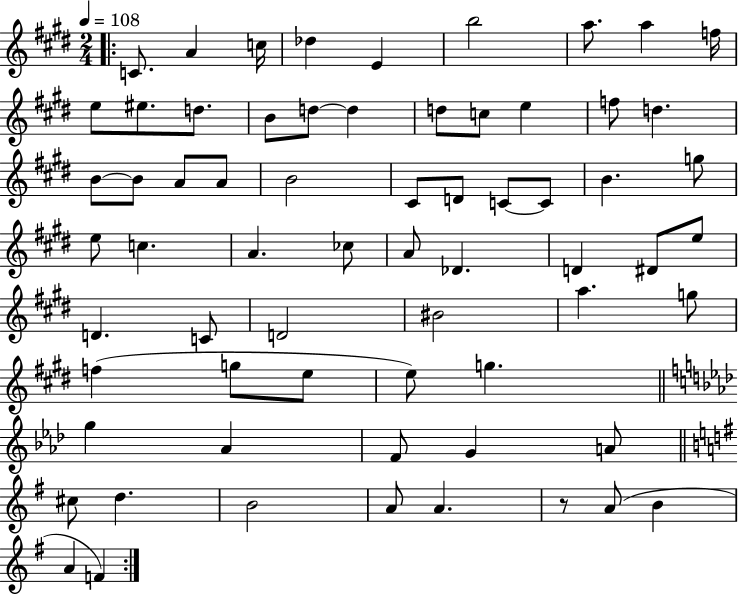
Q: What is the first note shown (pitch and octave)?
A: C4